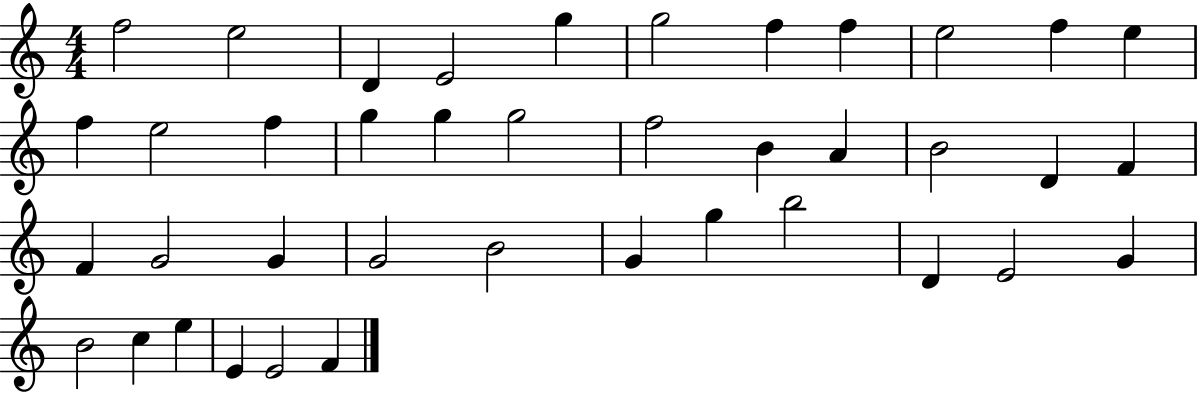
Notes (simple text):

F5/h E5/h D4/q E4/h G5/q G5/h F5/q F5/q E5/h F5/q E5/q F5/q E5/h F5/q G5/q G5/q G5/h F5/h B4/q A4/q B4/h D4/q F4/q F4/q G4/h G4/q G4/h B4/h G4/q G5/q B5/h D4/q E4/h G4/q B4/h C5/q E5/q E4/q E4/h F4/q